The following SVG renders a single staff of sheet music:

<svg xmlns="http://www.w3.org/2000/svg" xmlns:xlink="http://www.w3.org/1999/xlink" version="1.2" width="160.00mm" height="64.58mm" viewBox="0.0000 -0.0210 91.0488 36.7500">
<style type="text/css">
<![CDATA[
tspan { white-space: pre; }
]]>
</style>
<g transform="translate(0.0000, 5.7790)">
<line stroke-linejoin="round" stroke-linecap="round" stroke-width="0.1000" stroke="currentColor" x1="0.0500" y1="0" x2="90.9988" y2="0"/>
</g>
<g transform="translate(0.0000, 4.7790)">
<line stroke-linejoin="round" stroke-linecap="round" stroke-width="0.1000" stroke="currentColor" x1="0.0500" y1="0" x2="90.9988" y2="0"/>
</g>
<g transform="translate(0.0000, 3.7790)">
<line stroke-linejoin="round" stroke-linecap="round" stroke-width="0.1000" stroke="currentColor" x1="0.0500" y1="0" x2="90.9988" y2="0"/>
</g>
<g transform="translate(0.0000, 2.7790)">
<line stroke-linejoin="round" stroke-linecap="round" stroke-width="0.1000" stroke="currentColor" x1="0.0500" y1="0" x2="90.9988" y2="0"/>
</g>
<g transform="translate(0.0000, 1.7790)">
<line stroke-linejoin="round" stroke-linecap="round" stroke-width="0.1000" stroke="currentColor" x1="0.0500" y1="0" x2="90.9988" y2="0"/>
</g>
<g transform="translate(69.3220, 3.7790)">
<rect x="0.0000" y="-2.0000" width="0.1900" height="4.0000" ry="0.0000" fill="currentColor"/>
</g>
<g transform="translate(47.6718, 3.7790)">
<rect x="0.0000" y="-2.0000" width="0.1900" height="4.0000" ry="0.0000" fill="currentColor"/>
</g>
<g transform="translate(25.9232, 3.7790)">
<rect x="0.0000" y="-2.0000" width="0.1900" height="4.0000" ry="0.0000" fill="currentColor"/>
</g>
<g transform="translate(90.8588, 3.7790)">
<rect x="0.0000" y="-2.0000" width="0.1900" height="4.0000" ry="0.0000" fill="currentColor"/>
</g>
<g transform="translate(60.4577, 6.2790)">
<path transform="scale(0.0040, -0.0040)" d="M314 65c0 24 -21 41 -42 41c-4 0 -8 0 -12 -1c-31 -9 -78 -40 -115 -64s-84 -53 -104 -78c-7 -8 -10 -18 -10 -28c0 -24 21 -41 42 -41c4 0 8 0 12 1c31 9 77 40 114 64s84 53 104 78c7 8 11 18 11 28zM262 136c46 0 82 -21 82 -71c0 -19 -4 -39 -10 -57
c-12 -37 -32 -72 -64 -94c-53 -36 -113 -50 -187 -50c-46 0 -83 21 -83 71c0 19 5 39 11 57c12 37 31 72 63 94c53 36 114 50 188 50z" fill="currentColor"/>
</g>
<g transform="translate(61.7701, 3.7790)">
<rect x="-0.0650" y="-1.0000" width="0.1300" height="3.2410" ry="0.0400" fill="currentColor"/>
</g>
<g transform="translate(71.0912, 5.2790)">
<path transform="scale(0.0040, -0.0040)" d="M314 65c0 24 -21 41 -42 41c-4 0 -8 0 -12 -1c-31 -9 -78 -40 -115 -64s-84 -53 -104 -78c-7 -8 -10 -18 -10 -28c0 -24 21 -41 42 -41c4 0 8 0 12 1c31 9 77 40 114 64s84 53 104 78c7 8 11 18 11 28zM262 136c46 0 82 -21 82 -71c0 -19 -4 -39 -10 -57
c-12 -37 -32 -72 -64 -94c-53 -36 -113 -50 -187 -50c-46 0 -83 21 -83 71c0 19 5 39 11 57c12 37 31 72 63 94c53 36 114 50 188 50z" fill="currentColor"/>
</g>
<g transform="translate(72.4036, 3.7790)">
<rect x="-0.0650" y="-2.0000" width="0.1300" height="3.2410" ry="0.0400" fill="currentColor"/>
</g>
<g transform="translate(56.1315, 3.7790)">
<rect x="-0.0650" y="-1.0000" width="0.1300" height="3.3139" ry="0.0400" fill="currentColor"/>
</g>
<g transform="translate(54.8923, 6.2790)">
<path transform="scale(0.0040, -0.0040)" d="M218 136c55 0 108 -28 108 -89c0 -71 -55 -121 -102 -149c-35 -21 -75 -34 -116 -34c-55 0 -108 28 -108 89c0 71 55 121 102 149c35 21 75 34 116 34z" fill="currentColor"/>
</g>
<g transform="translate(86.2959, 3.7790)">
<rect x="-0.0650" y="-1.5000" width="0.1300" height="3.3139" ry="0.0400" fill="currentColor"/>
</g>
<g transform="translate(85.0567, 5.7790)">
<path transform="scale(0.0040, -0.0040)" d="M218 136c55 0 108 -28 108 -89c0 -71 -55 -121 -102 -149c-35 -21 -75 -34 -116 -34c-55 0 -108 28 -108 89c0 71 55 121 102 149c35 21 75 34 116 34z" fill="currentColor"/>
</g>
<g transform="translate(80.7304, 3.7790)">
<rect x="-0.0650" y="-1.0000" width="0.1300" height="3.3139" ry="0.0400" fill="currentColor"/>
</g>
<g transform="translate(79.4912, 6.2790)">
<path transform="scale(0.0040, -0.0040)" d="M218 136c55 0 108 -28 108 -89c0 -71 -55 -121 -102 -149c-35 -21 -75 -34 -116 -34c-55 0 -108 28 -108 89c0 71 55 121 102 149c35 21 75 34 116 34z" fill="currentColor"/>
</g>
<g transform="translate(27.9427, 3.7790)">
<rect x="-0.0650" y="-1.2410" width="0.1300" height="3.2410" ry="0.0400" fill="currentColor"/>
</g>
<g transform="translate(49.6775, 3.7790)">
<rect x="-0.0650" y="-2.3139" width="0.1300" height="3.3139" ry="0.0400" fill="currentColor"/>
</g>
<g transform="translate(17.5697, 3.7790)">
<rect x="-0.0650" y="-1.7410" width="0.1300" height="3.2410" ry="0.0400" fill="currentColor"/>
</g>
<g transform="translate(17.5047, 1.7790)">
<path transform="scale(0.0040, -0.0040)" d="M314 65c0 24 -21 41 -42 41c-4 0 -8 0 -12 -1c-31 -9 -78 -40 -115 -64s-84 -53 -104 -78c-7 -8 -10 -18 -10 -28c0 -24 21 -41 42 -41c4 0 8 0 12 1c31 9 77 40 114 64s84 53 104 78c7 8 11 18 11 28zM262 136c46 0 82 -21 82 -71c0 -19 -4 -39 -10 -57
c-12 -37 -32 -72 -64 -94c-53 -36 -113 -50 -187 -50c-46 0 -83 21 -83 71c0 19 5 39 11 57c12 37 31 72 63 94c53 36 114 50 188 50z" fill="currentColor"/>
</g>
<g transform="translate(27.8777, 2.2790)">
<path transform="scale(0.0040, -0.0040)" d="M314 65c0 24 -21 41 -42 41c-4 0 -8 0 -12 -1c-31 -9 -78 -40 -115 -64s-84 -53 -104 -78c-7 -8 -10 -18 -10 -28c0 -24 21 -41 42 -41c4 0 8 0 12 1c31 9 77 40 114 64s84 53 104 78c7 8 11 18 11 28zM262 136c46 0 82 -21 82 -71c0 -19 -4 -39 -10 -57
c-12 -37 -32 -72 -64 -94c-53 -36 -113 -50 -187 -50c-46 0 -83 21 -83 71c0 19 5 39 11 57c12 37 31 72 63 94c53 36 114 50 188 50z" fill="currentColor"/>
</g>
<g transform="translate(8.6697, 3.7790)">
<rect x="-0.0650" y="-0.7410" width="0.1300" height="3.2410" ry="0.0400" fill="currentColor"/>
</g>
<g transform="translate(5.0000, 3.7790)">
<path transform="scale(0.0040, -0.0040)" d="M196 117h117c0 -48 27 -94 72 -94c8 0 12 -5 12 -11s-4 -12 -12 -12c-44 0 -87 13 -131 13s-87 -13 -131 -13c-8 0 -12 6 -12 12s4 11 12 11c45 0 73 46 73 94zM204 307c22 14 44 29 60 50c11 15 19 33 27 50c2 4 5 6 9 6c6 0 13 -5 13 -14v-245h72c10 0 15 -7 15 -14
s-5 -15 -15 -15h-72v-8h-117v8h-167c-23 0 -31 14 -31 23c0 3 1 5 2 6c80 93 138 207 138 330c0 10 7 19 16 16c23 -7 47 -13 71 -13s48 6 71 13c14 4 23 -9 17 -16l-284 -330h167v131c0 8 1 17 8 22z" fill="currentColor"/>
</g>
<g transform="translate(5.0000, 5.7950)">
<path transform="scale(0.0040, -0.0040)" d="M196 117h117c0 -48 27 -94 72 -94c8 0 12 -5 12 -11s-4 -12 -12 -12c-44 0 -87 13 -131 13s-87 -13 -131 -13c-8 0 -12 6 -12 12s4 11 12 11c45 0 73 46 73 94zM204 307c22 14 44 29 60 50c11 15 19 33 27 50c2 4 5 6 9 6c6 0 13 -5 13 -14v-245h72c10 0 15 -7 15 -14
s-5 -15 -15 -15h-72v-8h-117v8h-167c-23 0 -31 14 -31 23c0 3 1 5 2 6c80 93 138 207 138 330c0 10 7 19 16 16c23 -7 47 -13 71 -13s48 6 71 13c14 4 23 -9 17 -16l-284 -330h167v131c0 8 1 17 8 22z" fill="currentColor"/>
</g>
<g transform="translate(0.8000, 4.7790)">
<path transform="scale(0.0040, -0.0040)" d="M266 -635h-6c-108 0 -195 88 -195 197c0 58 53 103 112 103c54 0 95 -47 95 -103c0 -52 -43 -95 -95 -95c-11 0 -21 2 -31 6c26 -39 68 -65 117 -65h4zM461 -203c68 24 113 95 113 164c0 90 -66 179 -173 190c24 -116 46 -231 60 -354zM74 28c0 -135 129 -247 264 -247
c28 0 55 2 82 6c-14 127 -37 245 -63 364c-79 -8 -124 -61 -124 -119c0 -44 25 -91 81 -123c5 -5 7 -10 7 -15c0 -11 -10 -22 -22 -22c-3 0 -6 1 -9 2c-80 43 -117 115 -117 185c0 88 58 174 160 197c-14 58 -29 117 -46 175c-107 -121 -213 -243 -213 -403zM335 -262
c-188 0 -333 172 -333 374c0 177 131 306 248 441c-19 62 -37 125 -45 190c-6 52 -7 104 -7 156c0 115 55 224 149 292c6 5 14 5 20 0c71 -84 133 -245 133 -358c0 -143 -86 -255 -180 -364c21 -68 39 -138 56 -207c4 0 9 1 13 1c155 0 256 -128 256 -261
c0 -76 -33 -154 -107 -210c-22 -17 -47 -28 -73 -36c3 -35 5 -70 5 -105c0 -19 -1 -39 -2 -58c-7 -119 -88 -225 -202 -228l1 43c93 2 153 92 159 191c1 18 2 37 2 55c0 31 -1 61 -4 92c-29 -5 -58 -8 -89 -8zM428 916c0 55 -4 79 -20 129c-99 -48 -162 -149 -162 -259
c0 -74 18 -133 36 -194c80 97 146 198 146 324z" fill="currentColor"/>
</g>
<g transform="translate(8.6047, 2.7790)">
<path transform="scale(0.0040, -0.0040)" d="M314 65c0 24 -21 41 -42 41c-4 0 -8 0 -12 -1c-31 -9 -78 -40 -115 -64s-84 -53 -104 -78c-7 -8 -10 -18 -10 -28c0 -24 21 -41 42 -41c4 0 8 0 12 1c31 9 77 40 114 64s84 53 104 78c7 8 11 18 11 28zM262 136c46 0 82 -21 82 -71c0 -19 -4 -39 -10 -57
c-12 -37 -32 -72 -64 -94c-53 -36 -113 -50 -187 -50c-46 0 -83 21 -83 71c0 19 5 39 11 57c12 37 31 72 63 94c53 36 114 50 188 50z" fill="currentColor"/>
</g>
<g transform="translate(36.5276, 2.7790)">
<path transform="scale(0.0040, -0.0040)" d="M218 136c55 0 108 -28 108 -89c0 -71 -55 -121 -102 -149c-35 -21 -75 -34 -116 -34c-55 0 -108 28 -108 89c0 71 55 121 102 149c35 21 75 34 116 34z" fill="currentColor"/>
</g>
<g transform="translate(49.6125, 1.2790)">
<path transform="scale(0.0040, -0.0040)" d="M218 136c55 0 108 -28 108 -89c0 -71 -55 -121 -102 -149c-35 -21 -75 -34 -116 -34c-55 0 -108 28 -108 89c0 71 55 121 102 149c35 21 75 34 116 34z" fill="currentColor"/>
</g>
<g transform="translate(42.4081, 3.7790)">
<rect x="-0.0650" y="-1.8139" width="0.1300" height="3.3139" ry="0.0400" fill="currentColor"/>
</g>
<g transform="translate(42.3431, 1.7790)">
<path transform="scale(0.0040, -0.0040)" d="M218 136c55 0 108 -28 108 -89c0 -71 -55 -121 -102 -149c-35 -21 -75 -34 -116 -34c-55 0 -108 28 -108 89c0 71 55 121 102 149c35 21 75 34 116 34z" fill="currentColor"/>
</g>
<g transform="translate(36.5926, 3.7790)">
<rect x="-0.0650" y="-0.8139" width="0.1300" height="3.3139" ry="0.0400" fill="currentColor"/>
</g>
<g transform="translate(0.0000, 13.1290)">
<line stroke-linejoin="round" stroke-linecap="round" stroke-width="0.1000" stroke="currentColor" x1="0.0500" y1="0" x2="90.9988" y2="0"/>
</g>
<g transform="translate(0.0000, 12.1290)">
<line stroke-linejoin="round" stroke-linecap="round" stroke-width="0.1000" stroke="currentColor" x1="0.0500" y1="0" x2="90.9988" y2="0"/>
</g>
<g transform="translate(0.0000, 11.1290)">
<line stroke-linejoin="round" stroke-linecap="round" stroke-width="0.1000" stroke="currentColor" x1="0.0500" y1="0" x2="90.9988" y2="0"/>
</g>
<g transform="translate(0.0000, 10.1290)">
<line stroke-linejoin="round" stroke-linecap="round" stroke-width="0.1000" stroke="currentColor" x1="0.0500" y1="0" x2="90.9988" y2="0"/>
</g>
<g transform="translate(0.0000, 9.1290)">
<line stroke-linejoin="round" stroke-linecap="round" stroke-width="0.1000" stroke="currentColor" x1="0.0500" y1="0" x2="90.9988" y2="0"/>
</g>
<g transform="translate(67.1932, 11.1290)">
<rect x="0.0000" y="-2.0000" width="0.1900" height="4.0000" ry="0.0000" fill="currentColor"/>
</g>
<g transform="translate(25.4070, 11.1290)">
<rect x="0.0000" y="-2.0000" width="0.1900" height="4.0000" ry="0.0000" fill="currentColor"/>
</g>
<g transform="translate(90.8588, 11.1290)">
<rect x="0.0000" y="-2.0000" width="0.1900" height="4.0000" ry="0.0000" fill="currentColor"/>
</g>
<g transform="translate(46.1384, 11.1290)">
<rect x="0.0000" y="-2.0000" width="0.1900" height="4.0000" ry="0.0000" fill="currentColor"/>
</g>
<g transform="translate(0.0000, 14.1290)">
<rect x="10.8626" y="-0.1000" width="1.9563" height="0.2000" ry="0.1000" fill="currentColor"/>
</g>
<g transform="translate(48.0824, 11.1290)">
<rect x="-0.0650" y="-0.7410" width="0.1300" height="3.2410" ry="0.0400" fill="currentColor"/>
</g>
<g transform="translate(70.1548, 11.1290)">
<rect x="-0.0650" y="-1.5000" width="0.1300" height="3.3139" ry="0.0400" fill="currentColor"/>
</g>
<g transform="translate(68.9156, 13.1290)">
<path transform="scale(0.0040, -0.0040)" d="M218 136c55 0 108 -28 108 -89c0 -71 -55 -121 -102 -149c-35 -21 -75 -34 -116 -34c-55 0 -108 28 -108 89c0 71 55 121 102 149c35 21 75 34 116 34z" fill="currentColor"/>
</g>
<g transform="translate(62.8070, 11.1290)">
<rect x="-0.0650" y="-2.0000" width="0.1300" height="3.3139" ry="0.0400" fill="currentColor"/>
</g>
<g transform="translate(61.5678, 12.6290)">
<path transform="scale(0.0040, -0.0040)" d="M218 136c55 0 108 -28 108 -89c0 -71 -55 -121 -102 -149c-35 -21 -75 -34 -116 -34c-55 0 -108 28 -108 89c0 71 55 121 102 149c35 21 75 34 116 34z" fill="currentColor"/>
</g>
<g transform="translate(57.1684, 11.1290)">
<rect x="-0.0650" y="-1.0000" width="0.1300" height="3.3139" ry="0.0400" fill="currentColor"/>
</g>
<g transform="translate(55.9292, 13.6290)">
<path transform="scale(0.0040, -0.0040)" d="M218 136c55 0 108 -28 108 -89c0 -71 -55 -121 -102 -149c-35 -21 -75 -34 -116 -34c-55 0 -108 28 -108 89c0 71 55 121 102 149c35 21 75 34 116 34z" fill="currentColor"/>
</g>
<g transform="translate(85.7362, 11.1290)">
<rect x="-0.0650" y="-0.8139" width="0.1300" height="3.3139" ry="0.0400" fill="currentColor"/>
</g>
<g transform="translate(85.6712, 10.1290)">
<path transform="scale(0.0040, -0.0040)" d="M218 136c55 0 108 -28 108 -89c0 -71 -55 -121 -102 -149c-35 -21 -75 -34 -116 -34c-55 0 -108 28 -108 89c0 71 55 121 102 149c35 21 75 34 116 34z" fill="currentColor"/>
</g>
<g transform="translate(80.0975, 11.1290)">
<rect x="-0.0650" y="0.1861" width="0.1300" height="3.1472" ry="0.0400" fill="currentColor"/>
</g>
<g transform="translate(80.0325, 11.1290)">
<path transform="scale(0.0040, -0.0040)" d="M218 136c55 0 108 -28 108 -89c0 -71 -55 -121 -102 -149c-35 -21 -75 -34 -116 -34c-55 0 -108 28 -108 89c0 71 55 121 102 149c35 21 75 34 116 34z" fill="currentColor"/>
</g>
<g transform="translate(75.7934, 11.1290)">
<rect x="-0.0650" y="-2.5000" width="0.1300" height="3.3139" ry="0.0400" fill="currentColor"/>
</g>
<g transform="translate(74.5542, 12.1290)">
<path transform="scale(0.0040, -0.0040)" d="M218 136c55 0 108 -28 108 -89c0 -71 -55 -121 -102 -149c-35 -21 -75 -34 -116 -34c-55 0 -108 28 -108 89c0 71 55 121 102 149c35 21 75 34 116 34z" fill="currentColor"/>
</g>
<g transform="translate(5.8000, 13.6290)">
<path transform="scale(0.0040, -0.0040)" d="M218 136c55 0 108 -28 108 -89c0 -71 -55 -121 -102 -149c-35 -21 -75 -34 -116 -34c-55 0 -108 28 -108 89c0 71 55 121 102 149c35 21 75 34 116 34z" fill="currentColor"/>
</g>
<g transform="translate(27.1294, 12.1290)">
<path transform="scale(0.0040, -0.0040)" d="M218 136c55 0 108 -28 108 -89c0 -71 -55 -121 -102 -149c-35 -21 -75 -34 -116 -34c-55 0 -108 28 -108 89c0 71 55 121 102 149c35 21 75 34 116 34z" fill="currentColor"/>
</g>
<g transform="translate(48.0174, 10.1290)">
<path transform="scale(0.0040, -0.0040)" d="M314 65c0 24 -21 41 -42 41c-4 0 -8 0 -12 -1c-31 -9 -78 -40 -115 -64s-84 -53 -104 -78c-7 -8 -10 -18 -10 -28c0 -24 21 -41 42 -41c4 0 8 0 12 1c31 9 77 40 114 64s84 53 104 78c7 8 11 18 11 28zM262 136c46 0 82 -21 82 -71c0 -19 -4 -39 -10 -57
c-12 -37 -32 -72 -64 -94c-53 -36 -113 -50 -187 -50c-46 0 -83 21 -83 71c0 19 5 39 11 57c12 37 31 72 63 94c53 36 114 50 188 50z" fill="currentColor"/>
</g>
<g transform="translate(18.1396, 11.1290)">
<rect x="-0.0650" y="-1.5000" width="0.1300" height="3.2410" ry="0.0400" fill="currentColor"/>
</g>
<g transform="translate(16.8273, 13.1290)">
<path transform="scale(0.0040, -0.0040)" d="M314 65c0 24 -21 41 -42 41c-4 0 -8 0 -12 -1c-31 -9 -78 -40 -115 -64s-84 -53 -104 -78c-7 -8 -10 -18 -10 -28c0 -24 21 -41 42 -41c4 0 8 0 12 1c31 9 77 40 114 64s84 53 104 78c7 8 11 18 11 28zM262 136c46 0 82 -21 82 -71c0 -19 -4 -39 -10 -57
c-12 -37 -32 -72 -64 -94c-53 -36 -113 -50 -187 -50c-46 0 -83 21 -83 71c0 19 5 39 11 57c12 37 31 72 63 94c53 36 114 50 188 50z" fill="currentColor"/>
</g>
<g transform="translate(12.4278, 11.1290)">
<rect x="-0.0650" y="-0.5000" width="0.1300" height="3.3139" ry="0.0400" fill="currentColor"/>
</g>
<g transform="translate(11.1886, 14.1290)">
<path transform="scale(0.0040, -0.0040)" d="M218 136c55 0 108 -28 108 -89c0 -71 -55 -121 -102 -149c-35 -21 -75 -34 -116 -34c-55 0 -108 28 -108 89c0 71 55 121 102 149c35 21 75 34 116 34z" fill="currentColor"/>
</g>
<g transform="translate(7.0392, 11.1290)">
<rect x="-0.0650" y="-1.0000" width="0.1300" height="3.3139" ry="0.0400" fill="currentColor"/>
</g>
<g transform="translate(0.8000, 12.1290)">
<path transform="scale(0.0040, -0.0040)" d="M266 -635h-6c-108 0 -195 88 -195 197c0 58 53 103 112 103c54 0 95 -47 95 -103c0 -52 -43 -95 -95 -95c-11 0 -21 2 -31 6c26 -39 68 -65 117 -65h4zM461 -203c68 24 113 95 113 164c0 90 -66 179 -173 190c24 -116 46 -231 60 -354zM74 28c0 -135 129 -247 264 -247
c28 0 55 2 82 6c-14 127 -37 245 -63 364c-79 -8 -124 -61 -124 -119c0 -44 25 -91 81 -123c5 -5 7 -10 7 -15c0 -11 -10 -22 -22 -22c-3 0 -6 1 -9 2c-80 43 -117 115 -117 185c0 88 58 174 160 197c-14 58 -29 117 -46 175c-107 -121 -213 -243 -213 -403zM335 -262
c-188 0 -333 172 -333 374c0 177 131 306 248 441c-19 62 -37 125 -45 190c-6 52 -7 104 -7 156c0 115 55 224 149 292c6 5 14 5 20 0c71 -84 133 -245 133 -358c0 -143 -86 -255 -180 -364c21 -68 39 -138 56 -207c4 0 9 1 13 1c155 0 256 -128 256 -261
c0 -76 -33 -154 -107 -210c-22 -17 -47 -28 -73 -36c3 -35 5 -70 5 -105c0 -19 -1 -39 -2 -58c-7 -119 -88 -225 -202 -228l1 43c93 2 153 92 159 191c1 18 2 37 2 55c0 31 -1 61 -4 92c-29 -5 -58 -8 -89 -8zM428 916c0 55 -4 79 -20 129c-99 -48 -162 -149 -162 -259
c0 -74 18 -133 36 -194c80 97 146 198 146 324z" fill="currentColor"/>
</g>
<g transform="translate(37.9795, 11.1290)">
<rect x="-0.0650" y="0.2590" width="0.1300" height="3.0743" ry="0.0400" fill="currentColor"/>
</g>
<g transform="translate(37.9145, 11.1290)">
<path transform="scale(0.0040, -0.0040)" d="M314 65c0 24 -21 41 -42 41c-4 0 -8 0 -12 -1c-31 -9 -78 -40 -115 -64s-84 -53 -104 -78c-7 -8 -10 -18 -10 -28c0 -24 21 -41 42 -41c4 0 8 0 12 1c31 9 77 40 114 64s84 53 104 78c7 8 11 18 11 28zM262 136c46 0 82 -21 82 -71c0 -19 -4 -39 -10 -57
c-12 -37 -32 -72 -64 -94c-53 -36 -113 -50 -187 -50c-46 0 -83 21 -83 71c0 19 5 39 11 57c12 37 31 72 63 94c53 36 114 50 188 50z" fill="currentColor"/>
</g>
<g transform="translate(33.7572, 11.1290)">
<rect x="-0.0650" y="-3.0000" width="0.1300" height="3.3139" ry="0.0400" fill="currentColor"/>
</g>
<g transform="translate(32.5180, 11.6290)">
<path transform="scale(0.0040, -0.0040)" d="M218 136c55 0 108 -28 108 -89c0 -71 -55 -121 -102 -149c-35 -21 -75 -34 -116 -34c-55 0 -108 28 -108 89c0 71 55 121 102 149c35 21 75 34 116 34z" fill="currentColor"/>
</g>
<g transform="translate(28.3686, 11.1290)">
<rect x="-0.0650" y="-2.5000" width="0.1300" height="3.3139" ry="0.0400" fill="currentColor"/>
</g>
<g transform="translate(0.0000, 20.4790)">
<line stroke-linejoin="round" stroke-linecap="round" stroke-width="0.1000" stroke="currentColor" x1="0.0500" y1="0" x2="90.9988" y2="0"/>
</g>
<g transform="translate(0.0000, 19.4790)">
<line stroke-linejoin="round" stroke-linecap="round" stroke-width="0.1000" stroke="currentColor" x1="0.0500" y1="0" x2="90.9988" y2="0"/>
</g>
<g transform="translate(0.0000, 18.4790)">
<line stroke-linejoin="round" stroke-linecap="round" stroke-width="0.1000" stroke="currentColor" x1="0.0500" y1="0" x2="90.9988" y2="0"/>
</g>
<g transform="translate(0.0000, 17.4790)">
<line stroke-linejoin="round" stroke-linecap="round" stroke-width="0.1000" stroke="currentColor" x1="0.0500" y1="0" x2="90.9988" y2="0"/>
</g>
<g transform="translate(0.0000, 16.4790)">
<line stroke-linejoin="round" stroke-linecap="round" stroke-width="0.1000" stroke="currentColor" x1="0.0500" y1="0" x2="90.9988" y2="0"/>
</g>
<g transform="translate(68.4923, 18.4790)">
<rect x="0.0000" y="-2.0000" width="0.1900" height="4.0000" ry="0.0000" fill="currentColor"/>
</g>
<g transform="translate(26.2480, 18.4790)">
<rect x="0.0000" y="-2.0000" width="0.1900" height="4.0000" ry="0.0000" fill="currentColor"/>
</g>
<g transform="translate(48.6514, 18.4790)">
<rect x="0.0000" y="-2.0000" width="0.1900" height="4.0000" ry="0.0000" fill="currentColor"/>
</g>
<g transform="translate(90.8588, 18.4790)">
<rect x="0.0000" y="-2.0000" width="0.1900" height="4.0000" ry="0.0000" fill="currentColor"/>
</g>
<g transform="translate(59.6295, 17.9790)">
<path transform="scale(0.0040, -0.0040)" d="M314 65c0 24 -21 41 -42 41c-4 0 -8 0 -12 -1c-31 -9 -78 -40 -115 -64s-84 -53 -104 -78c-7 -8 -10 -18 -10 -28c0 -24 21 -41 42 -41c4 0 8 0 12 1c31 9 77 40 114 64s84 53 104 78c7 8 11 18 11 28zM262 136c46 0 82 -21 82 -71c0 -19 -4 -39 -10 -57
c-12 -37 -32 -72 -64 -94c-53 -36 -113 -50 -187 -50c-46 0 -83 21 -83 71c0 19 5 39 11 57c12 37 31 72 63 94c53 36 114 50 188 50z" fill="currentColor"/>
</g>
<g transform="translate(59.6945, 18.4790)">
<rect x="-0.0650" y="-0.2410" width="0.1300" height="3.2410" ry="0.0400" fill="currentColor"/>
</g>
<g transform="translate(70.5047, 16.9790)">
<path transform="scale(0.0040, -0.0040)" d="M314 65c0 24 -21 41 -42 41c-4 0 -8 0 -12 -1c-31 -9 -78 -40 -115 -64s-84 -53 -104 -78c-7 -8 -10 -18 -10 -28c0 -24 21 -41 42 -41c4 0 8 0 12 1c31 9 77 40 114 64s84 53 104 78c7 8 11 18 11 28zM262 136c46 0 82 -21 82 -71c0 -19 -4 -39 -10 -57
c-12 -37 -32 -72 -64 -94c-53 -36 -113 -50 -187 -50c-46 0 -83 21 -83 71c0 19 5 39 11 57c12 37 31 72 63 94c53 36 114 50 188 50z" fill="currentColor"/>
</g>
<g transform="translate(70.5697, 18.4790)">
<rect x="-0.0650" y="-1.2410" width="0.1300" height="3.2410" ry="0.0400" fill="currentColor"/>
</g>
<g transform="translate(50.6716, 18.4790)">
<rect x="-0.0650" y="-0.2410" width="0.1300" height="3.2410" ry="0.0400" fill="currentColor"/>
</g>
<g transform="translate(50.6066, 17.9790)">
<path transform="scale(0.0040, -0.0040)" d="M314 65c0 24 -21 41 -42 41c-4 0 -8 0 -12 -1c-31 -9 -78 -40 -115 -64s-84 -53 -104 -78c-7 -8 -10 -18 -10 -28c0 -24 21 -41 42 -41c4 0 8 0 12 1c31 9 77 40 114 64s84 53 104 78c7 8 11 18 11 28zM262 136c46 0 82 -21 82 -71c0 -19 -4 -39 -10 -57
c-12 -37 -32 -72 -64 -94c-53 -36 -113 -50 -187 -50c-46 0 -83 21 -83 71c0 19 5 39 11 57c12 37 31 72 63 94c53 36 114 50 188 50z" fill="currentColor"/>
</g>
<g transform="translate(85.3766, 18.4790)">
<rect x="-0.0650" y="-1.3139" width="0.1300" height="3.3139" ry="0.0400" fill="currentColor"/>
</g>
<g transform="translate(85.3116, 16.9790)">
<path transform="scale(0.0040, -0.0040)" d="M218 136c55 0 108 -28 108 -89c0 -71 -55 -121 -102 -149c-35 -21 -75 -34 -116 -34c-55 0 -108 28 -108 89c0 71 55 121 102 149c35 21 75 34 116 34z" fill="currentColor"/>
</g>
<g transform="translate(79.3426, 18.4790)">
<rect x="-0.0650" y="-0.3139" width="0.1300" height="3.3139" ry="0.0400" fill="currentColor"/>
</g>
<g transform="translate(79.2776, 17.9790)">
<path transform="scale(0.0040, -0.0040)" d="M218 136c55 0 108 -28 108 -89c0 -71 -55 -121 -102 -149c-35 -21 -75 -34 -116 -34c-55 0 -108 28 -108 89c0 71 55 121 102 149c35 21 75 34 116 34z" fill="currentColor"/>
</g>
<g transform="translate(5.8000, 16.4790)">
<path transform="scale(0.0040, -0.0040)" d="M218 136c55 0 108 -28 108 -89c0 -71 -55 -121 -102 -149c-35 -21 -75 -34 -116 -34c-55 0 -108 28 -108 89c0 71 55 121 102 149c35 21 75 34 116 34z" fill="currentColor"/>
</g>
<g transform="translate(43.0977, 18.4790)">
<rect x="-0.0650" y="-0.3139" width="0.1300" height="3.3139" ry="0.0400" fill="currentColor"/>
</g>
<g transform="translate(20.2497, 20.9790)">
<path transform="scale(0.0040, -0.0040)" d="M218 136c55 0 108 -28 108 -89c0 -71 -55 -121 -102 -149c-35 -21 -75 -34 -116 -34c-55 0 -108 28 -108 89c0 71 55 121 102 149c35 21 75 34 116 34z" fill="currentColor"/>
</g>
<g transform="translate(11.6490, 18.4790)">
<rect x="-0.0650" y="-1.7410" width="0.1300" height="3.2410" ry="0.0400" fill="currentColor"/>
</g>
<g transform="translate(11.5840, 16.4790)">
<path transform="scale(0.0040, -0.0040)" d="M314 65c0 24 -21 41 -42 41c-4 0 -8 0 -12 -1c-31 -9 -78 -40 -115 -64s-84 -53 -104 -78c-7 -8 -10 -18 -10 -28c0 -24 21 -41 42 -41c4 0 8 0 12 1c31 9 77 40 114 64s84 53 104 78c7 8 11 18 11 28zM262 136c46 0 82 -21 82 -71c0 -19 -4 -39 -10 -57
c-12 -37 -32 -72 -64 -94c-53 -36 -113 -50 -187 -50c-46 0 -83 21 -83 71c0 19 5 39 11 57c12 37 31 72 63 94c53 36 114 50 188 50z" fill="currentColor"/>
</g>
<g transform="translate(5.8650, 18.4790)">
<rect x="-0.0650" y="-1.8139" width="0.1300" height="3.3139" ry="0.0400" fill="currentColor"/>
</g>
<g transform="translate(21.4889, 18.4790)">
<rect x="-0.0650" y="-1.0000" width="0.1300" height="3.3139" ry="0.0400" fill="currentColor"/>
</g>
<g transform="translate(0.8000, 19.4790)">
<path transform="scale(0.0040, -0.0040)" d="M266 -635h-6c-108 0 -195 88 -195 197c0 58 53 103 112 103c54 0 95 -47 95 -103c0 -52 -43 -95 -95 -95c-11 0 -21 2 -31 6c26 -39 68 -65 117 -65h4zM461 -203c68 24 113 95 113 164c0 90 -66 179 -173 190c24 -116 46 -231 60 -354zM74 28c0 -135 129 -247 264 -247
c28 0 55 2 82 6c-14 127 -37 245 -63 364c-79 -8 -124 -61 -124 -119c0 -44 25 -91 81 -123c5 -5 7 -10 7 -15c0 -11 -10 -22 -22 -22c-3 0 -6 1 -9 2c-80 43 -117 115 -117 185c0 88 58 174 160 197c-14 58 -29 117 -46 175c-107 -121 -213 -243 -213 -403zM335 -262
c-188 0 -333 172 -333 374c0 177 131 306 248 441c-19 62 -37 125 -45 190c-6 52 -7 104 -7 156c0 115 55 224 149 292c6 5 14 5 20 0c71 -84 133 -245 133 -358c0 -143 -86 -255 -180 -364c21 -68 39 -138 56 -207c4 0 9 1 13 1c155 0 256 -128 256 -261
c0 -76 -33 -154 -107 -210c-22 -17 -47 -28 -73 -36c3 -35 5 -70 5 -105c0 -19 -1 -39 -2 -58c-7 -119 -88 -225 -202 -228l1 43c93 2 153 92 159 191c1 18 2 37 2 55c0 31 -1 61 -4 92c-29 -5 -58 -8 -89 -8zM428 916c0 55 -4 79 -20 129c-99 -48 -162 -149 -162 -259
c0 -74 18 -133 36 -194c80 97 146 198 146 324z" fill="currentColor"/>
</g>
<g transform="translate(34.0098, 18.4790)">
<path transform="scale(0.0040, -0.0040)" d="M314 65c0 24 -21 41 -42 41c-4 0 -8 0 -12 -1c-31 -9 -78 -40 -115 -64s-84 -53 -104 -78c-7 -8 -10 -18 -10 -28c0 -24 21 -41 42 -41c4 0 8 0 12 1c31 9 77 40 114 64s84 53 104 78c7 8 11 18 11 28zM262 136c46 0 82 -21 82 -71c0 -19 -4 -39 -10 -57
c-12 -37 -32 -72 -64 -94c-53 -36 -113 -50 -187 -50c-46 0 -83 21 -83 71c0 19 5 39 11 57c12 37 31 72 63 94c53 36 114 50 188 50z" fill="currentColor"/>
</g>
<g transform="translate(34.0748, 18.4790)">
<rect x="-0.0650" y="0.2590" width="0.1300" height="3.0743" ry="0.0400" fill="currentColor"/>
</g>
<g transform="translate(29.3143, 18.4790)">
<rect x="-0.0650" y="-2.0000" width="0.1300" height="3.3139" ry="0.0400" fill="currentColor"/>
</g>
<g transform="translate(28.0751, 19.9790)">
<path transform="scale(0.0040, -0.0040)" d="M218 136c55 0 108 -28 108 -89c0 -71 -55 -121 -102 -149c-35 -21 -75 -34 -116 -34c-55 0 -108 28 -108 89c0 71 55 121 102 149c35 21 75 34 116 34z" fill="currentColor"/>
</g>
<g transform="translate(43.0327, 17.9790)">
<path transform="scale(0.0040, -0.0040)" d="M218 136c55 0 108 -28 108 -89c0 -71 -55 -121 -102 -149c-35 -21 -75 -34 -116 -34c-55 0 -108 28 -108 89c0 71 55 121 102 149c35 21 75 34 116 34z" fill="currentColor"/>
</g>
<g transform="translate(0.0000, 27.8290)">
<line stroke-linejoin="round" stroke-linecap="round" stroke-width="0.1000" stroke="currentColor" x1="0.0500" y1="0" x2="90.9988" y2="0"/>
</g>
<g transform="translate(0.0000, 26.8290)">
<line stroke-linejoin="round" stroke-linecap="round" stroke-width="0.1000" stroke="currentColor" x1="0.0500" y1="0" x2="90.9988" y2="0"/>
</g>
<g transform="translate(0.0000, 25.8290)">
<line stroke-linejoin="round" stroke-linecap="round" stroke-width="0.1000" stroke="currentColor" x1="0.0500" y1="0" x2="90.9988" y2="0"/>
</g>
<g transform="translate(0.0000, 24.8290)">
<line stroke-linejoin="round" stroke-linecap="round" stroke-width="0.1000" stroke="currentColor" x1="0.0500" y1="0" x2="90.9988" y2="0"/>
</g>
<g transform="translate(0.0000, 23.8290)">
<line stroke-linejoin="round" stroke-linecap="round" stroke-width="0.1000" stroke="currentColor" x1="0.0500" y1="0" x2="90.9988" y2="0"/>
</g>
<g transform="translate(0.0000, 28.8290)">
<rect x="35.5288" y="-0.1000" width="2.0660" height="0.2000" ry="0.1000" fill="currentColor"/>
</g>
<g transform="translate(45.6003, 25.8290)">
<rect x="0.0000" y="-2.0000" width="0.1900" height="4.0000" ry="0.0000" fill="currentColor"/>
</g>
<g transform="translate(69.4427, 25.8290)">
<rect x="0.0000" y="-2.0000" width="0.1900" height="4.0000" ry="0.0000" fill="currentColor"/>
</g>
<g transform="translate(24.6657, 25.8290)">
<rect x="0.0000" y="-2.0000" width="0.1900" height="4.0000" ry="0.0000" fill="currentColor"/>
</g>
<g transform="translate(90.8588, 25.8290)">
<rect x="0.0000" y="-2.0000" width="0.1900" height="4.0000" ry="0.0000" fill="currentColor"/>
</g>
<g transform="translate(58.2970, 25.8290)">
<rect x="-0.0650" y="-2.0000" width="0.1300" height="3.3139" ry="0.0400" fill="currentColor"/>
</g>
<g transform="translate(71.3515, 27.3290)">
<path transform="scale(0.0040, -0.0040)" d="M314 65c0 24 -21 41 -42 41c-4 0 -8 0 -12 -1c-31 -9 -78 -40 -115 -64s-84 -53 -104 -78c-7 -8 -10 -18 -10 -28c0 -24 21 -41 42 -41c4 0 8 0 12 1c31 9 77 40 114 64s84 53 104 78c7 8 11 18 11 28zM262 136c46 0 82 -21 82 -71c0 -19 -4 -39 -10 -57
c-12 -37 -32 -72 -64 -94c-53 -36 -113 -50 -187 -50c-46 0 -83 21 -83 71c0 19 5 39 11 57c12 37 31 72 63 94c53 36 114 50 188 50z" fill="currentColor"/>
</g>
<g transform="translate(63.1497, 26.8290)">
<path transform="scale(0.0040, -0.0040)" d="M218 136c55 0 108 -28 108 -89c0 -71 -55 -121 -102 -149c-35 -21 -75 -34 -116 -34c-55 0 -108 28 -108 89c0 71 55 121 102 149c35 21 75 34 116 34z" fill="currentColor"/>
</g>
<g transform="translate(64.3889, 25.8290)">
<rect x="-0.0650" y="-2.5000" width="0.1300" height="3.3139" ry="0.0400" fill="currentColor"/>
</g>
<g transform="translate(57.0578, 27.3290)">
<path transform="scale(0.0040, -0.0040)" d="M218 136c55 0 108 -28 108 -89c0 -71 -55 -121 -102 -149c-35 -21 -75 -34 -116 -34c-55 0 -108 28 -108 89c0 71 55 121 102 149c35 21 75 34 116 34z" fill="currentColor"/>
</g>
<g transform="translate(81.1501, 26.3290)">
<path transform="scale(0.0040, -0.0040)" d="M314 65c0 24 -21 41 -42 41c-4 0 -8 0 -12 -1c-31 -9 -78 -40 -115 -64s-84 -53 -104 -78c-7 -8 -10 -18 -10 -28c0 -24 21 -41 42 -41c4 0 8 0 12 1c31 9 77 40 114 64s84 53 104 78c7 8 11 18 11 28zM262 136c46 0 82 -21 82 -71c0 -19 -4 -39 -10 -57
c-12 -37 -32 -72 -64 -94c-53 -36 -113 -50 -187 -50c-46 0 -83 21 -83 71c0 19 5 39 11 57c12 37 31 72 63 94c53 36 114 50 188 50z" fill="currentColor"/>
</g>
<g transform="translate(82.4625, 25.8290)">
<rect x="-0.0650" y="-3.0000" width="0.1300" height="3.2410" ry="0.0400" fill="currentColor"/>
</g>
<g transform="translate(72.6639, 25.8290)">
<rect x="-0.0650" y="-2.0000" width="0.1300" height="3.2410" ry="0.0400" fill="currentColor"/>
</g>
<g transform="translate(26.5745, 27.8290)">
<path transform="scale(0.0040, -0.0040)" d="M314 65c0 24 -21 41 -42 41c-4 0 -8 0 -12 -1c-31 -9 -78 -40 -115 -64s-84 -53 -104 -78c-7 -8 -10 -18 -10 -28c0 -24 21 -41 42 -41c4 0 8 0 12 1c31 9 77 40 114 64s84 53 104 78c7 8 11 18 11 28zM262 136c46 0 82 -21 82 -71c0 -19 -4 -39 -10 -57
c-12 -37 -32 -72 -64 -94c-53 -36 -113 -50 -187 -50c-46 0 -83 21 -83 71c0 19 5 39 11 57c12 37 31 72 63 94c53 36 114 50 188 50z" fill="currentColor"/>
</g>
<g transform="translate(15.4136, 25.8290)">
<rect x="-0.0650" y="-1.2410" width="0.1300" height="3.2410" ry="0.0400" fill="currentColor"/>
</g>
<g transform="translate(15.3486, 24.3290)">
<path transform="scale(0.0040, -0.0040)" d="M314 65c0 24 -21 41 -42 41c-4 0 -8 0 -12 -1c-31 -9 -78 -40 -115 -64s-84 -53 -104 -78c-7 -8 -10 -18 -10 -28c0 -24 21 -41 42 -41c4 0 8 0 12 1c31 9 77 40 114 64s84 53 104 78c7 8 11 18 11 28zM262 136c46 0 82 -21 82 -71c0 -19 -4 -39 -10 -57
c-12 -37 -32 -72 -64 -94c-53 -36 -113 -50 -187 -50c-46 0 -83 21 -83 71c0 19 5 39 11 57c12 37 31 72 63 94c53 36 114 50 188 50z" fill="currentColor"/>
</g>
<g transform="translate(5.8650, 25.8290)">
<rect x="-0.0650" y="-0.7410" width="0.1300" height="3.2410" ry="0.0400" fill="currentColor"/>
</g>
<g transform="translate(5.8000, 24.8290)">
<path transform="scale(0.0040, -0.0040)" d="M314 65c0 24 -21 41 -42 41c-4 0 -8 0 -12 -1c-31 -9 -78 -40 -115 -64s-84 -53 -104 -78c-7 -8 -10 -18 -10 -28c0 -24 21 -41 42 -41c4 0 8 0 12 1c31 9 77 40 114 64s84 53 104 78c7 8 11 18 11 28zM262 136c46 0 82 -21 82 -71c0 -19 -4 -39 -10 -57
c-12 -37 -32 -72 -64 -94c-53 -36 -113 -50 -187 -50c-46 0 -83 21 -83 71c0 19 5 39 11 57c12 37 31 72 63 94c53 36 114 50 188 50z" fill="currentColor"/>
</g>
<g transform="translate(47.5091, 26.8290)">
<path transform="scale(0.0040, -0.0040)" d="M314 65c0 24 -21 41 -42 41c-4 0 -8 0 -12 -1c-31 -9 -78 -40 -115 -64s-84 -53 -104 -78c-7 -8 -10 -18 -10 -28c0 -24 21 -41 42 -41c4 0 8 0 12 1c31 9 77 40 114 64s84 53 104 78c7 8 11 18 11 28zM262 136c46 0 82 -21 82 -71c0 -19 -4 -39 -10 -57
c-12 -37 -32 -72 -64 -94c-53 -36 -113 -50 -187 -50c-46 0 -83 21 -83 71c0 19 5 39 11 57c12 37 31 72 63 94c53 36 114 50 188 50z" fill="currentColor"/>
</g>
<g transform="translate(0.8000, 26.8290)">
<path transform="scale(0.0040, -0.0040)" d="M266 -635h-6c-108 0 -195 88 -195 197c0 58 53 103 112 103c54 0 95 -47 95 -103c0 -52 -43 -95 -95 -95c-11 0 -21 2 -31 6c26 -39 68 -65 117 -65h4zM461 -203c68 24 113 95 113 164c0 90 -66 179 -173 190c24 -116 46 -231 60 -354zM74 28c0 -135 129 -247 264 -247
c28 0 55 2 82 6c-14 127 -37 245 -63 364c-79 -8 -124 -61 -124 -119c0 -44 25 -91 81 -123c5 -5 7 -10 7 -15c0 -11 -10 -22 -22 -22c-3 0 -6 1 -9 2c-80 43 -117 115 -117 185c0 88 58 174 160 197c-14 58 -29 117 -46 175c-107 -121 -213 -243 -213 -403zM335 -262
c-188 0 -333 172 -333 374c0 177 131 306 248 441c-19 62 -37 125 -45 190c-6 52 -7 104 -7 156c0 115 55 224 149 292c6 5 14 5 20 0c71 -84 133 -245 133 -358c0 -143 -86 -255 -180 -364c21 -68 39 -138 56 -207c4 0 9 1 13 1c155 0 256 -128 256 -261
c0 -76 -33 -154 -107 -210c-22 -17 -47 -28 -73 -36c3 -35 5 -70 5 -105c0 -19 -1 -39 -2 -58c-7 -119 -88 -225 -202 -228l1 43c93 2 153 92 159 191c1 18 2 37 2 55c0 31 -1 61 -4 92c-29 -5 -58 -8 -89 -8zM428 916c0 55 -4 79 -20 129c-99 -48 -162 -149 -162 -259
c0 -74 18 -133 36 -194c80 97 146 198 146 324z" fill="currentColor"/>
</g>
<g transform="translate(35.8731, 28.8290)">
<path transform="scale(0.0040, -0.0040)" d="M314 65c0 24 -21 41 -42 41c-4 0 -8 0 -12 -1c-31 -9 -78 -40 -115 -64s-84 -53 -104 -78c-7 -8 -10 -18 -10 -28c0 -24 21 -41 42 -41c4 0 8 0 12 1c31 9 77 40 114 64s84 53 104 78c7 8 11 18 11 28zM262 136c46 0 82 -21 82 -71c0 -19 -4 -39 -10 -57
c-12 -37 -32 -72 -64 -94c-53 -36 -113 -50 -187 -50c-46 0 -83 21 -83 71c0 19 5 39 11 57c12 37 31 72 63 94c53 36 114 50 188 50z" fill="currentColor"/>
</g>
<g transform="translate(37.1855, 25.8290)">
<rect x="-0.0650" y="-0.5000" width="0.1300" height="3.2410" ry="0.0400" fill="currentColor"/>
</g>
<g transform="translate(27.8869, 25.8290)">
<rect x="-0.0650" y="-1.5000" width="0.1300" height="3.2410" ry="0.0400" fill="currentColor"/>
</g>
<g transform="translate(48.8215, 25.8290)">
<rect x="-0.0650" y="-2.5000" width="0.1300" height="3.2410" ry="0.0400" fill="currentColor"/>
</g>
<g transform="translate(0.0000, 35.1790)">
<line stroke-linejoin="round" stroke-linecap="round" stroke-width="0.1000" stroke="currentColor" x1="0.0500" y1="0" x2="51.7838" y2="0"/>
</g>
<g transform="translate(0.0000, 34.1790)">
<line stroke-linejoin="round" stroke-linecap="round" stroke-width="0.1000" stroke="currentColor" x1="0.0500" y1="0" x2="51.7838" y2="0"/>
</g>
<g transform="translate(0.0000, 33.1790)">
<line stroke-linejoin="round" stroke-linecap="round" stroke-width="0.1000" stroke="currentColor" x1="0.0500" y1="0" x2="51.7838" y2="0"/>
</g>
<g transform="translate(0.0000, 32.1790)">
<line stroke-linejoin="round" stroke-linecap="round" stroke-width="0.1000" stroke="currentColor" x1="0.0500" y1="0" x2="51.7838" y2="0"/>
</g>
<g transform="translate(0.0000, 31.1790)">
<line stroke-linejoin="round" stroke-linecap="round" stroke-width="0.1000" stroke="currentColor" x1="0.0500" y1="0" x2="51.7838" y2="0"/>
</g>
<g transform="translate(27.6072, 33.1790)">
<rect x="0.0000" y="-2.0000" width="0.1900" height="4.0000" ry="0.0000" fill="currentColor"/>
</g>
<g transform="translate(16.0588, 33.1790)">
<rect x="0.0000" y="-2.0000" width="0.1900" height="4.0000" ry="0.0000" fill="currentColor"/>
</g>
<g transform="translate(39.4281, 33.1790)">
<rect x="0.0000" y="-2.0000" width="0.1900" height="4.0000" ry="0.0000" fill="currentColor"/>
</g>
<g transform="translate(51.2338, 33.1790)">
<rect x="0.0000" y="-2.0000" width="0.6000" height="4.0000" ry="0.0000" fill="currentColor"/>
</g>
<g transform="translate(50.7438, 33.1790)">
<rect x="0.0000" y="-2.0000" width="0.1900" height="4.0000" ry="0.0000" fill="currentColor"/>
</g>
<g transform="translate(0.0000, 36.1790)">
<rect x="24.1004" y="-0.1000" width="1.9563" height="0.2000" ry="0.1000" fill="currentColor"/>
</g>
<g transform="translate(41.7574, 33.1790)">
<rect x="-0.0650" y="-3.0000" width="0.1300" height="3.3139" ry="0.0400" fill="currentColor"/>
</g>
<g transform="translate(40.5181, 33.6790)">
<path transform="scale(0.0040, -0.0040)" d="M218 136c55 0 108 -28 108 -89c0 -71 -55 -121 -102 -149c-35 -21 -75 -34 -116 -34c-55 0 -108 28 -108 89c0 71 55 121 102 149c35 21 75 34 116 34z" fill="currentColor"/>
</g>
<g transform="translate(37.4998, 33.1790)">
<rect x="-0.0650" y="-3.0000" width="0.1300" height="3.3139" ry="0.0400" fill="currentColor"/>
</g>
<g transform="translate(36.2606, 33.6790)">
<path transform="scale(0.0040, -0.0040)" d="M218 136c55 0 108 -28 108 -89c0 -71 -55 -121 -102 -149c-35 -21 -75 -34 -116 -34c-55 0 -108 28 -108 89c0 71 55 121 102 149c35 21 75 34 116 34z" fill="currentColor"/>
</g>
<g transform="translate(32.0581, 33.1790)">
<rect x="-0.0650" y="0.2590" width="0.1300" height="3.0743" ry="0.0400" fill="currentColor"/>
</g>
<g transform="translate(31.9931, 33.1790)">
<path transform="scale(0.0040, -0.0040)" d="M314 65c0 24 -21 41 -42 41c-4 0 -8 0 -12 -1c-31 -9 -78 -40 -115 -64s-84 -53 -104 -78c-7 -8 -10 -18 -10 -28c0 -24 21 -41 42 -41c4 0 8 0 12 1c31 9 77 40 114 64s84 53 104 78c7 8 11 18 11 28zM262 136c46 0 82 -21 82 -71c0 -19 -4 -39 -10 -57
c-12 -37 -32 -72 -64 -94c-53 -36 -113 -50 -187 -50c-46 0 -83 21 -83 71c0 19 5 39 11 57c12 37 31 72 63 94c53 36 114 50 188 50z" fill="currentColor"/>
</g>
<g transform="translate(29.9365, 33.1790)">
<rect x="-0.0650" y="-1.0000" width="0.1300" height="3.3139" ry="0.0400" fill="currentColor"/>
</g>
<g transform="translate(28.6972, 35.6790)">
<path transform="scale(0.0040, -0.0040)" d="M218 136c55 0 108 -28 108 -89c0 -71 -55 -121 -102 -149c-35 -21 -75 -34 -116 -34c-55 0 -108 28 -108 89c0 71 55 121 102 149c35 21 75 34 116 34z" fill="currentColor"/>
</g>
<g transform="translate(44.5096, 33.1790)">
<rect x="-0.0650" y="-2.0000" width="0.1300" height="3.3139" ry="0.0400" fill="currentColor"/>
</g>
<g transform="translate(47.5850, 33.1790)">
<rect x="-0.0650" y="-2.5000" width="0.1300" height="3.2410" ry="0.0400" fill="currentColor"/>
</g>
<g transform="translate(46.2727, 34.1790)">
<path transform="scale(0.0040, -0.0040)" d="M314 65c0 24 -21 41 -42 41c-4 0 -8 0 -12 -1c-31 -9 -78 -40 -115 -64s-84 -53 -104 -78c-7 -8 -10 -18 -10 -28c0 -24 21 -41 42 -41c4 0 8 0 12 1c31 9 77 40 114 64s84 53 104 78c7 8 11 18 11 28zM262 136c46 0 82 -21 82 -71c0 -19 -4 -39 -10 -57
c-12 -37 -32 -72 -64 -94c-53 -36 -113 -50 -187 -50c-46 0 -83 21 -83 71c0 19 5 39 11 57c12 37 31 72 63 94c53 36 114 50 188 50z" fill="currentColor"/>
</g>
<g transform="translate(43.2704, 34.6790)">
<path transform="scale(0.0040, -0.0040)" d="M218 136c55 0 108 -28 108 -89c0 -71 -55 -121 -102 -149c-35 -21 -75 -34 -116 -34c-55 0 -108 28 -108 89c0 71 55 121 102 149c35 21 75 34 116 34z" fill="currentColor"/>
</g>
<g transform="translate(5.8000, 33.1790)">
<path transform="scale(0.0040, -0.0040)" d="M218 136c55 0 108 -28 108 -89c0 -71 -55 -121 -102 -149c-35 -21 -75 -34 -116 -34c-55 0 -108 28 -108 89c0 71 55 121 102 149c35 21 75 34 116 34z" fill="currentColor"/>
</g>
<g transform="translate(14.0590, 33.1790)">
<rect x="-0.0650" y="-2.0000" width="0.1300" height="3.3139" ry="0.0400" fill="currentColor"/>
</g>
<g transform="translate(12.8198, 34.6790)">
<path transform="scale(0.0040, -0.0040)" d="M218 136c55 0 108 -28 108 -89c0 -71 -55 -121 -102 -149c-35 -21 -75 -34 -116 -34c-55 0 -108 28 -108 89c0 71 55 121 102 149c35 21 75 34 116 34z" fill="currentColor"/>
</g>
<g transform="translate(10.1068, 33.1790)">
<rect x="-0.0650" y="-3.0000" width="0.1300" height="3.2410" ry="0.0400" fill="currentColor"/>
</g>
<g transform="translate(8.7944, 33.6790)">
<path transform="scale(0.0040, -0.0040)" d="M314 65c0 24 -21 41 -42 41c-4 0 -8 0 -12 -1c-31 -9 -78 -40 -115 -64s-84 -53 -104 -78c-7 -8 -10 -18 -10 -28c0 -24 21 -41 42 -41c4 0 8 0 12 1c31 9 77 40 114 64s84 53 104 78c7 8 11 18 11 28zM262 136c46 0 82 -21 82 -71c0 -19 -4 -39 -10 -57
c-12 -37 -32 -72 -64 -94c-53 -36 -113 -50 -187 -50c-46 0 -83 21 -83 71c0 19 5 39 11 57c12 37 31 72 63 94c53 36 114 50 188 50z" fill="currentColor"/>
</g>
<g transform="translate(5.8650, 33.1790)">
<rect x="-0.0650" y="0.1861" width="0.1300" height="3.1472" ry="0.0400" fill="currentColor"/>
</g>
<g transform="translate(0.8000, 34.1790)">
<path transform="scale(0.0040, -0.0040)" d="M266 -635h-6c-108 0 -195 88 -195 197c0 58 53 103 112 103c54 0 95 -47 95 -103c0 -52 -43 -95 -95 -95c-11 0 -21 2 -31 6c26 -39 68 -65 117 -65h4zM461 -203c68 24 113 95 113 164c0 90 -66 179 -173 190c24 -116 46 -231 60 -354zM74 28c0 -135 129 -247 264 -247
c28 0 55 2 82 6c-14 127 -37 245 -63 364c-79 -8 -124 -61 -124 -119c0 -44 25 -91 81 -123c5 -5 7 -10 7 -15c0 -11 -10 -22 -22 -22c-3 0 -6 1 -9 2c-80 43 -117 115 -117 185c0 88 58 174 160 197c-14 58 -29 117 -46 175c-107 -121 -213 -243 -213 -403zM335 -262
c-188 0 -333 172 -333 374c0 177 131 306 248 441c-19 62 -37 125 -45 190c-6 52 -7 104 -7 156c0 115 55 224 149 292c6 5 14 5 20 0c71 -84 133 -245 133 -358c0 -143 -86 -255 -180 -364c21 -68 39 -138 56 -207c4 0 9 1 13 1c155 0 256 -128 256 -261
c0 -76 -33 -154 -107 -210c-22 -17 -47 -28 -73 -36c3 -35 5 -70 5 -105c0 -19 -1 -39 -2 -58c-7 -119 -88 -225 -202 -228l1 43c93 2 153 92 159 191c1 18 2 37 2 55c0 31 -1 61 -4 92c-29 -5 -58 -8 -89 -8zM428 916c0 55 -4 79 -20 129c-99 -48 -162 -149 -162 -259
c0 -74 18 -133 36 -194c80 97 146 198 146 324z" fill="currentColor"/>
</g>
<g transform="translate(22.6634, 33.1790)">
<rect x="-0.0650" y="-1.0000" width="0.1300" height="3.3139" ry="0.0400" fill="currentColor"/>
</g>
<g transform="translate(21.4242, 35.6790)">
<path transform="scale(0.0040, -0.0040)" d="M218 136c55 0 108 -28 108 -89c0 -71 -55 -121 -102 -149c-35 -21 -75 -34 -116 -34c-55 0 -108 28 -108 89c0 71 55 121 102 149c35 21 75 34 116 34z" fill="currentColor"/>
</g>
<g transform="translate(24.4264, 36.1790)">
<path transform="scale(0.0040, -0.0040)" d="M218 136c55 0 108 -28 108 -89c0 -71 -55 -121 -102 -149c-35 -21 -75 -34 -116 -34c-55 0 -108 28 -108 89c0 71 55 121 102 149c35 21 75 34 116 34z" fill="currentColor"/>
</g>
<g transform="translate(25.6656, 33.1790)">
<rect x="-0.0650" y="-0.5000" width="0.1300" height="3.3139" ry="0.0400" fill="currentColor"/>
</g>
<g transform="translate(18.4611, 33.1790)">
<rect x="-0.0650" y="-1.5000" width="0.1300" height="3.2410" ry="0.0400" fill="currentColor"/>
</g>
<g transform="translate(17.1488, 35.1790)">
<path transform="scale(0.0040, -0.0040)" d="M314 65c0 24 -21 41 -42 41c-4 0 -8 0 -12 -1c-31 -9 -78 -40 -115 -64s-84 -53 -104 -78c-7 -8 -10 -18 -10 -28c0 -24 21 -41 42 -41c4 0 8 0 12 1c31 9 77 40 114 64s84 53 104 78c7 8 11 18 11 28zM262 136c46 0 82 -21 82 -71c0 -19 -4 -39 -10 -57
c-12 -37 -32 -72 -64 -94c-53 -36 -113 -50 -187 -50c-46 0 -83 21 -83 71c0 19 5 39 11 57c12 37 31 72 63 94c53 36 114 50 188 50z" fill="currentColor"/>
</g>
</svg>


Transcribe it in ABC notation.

X:1
T:
M:4/4
L:1/8
K:C
d4 f4 | e4 d2 f2 | g2 D2 D4 | F4 D2 E2 |
D2 C2 E4 | G2 A2 B4 | d4 D2 F2 | E2 G2 B2 d2 |
f2 f4 D2 | F2 B4 c2 | c4 c4 | e4 c2 e2 |
d4 e4 | E4 C4 | G4 F2 G2 | F4 A4 |
B2 A4 F2 | E4 D2 C2 | D2 B4 A2 | A2 F2 G4 |]